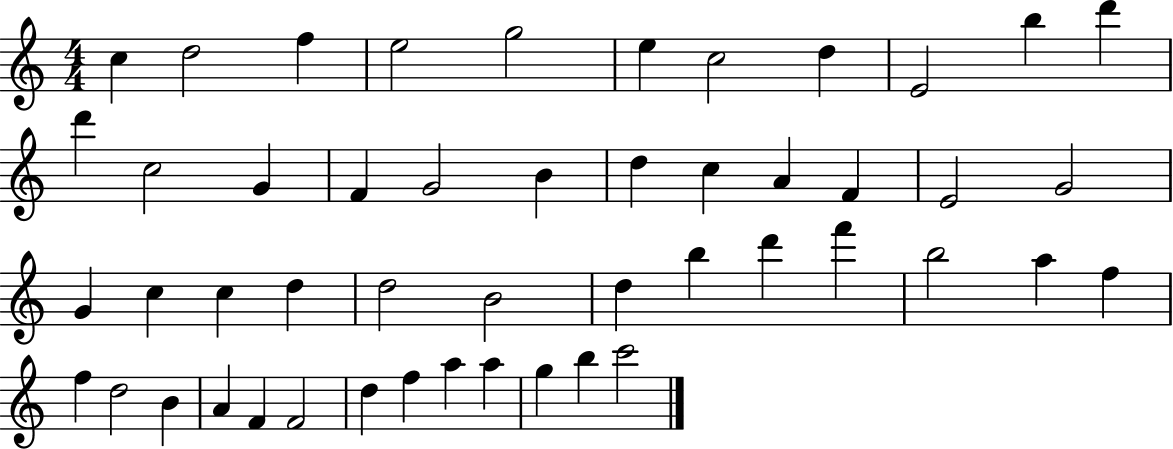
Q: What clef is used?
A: treble